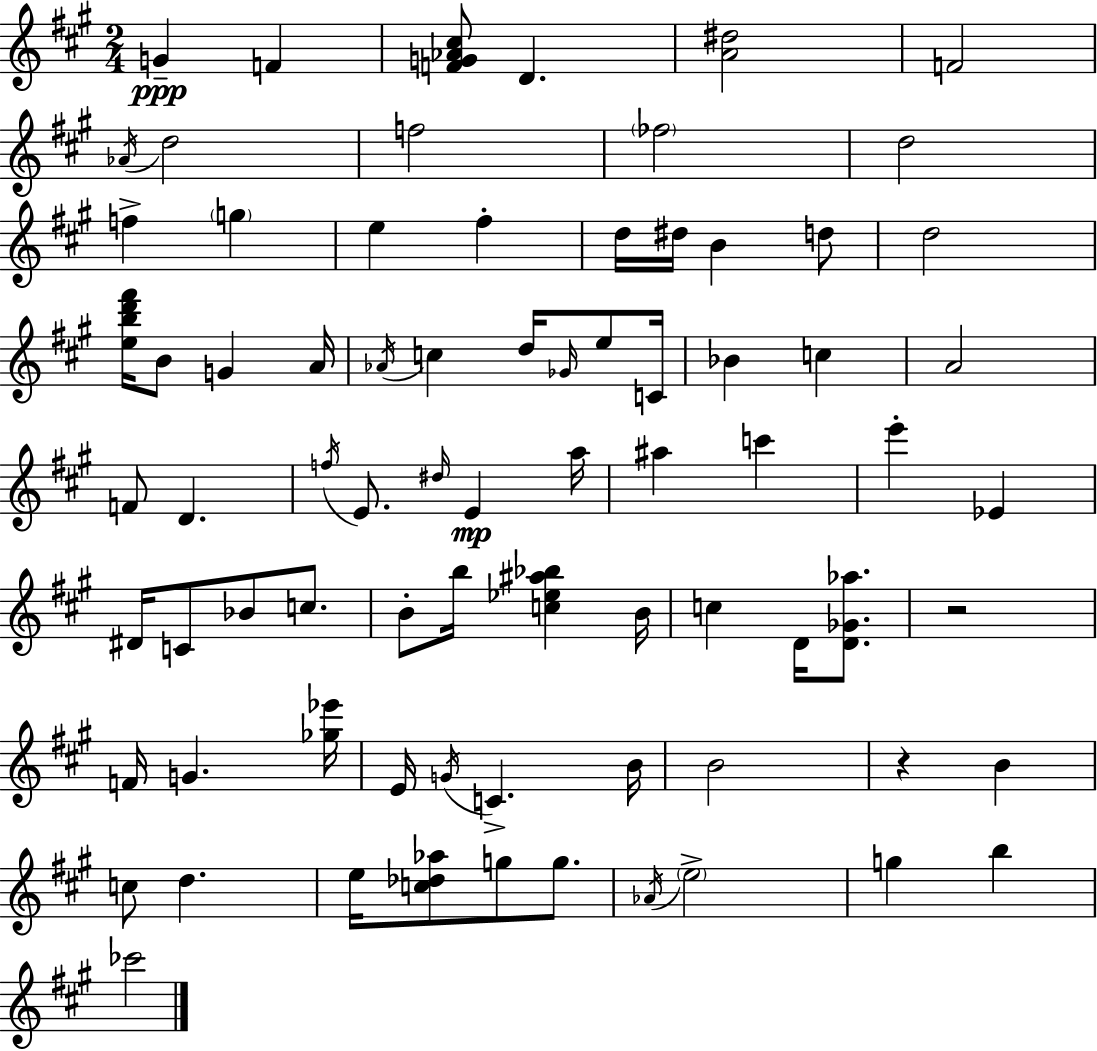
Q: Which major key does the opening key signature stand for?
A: A major